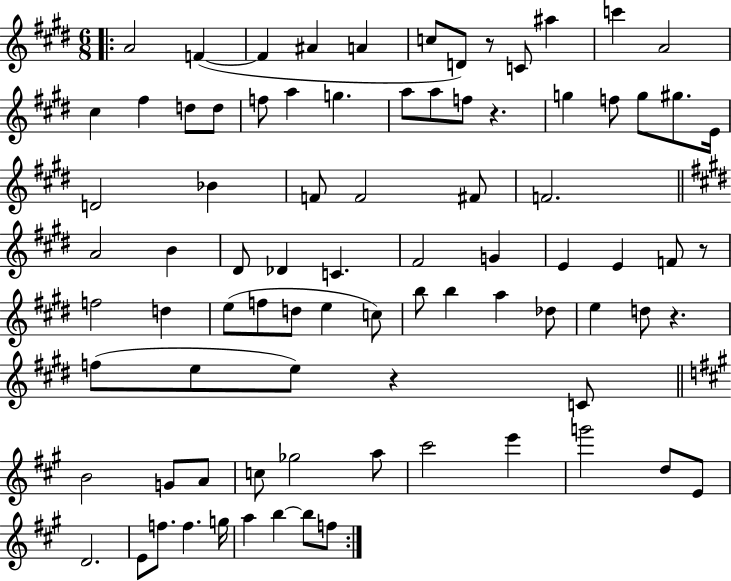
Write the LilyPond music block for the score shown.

{
  \clef treble
  \numericTimeSignature
  \time 6/8
  \key e \major
  \repeat volta 2 { \bar ".|:" a'2 f'4~( | f'4 ais'4 a'4 | c''8 d'8) r8 c'8 ais''4 | c'''4 a'2 | \break cis''4 fis''4 d''8 d''8 | f''8 a''4 g''4. | a''8 a''8 f''8 r4. | g''4 f''8 g''8 gis''8. e'16 | \break d'2 bes'4 | f'8 f'2 fis'8 | f'2. | \bar "||" \break \key e \major a'2 b'4 | dis'8 des'4 c'4. | fis'2 g'4 | e'4 e'4 f'8 r8 | \break f''2 d''4 | e''8( f''8 d''8 e''4 c''8) | b''8 b''4 a''4 des''8 | e''4 d''8 r4. | \break f''8( e''8 e''8) r4 c'8 | \bar "||" \break \key a \major b'2 g'8 a'8 | c''8 ges''2 a''8 | cis'''2 e'''4 | g'''2 d''8 e'8 | \break d'2. | e'8 f''8. f''4. g''16 | a''4 b''4~ b''8 f''8 | }
}